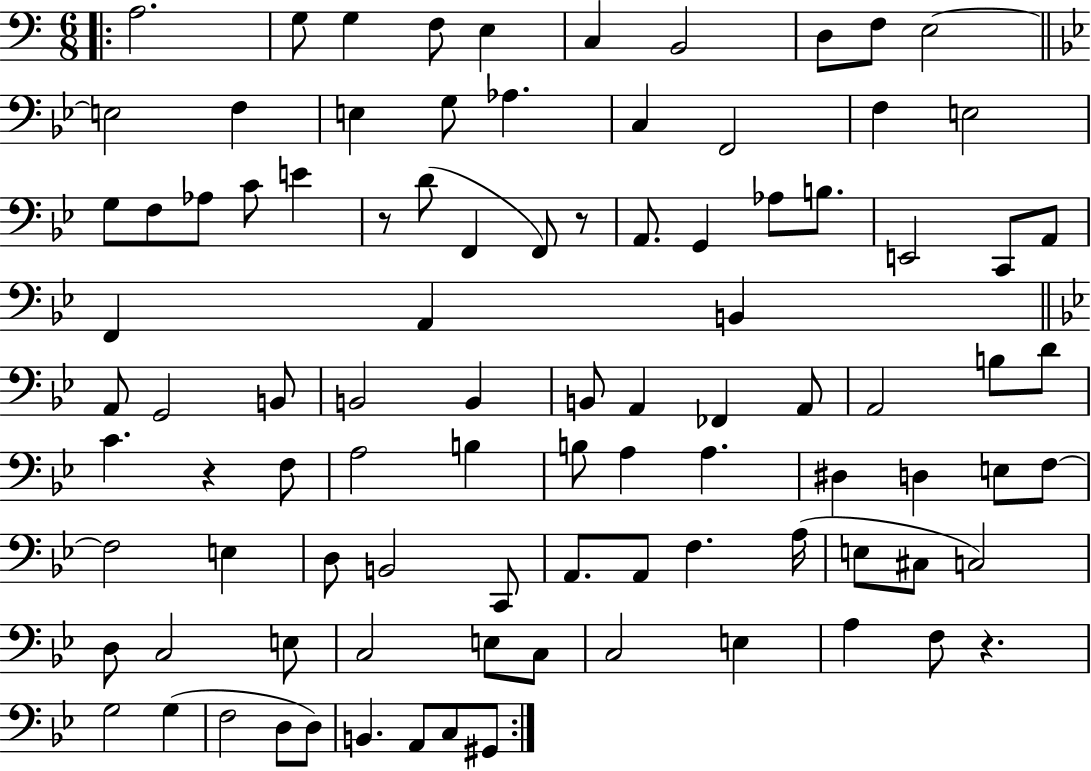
A3/h. G3/e G3/q F3/e E3/q C3/q B2/h D3/e F3/e E3/h E3/h F3/q E3/q G3/e Ab3/q. C3/q F2/h F3/q E3/h G3/e F3/e Ab3/e C4/e E4/q R/e D4/e F2/q F2/e R/e A2/e. G2/q Ab3/e B3/e. E2/h C2/e A2/e F2/q A2/q B2/q A2/e G2/h B2/e B2/h B2/q B2/e A2/q Fb2/q A2/e A2/h B3/e D4/e C4/q. R/q F3/e A3/h B3/q B3/e A3/q A3/q. D#3/q D3/q E3/e F3/e F3/h E3/q D3/e B2/h C2/e A2/e. A2/e F3/q. A3/s E3/e C#3/e C3/h D3/e C3/h E3/e C3/h E3/e C3/e C3/h E3/q A3/q F3/e R/q. G3/h G3/q F3/h D3/e D3/e B2/q. A2/e C3/e G#2/e